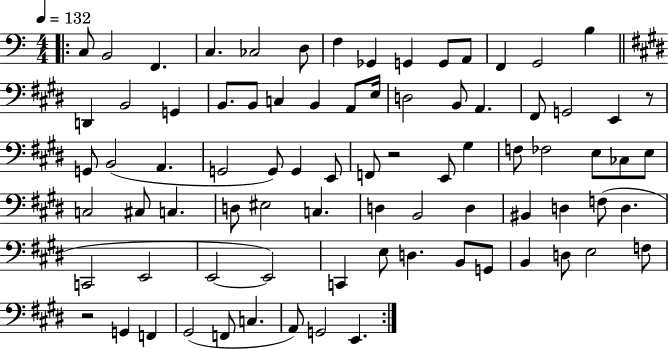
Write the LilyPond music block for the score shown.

{
  \clef bass
  \numericTimeSignature
  \time 4/4
  \key c \major
  \tempo 4 = 132
  \repeat volta 2 { \bar ".|:" c8 b,2 f,4. | c4. ces2 d8 | f4 ges,4 g,4 g,8 a,8 | f,4 g,2 b4 | \break \bar "||" \break \key e \major d,4 b,2 g,4 | b,8. b,8 c4 b,4 a,8 e16 | d2 b,8 a,4. | fis,8 g,2 e,4 r8 | \break g,8 b,2( a,4. | g,2 g,8) g,4 e,8 | f,8 r2 e,8 gis4 | f8 fes2 e8 ces8 e8 | \break c2 cis8 c4. | d8 eis2 c4. | d4 b,2 d4 | bis,4 d4 f8( d4. | \break c,2 e,2 | e,2~ e,2) | c,4 e8 d4. b,8 g,8 | b,4 d8 e2 f8 | \break r2 g,4 f,4 | gis,2( f,8 c4. | a,8) g,2 e,4. | }
}